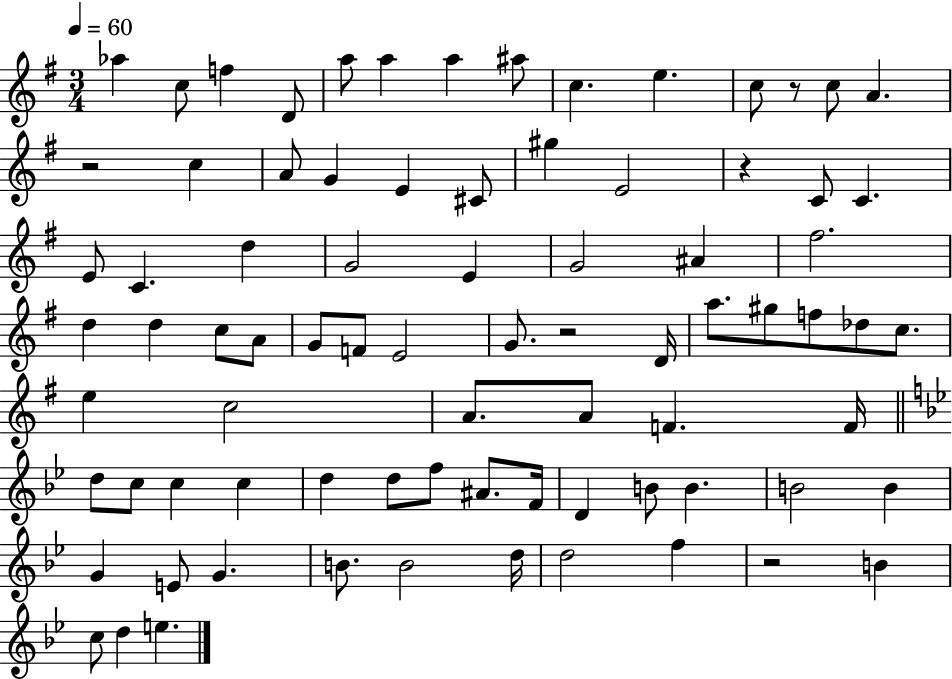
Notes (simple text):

Ab5/q C5/e F5/q D4/e A5/e A5/q A5/q A#5/e C5/q. E5/q. C5/e R/e C5/e A4/q. R/h C5/q A4/e G4/q E4/q C#4/e G#5/q E4/h R/q C4/e C4/q. E4/e C4/q. D5/q G4/h E4/q G4/h A#4/q F#5/h. D5/q D5/q C5/e A4/e G4/e F4/e E4/h G4/e. R/h D4/s A5/e. G#5/e F5/e Db5/e C5/e. E5/q C5/h A4/e. A4/e F4/q. F4/s D5/e C5/e C5/q C5/q D5/q D5/e F5/e A#4/e. F4/s D4/q B4/e B4/q. B4/h B4/q G4/q E4/e G4/q. B4/e. B4/h D5/s D5/h F5/q R/h B4/q C5/e D5/q E5/q.